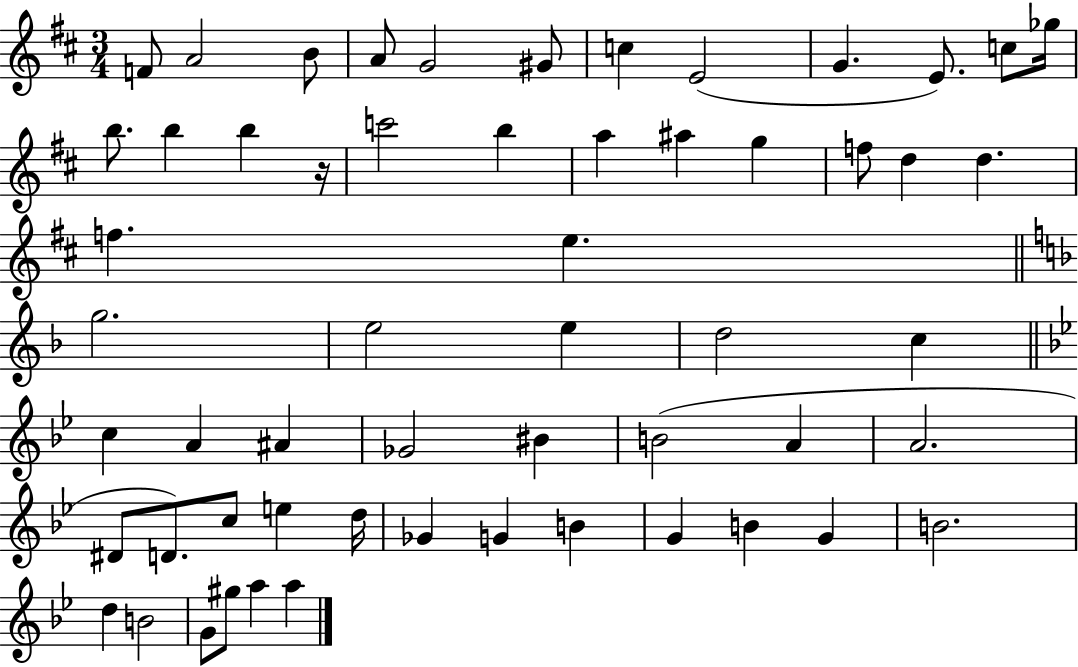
X:1
T:
M:3/4
L:1/8
K:D
=F A4 B | A G4 ^G | =c2 (E4 | G3 E3/2) =c _g/2 |
b3/2 b2 b2 z/2 | =c'4 b2 | a2 ^a2 g2 | =f d2 d3 |
=f3 e3 ||
K:F
g6 | e4 e2 | d4 c2 ||
K:Bb
c2 A2 ^A2 | _G4 ^B2 | (=B4 A2 | A6 |
^D =D3/2) c =e2 =d/2 | _G2 =G2 =B2 | G2 =B2 G2 | =B6 |
d2 =B4 | G ^g a2 a2 |]